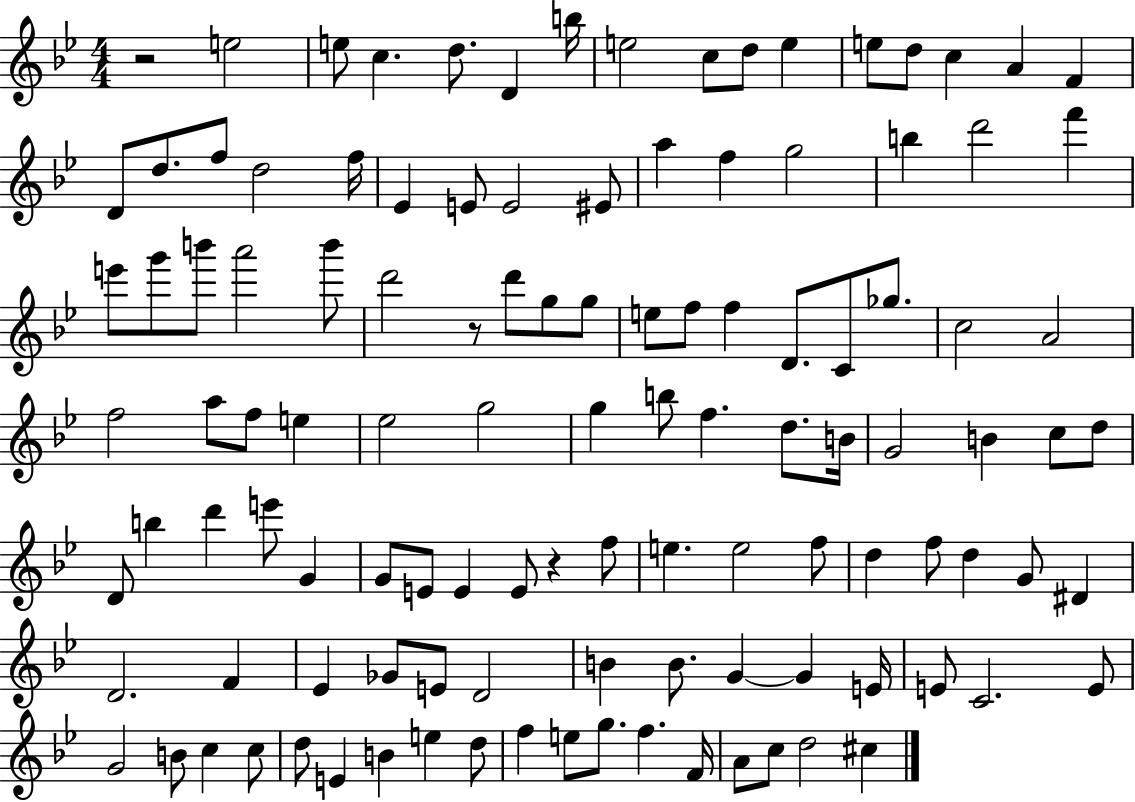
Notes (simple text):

R/h E5/h E5/e C5/q. D5/e. D4/q B5/s E5/h C5/e D5/e E5/q E5/e D5/e C5/q A4/q F4/q D4/e D5/e. F5/e D5/h F5/s Eb4/q E4/e E4/h E#4/e A5/q F5/q G5/h B5/q D6/h F6/q E6/e G6/e B6/e A6/h B6/e D6/h R/e D6/e G5/e G5/e E5/e F5/e F5/q D4/e. C4/e Gb5/e. C5/h A4/h F5/h A5/e F5/e E5/q Eb5/h G5/h G5/q B5/e F5/q. D5/e. B4/s G4/h B4/q C5/e D5/e D4/e B5/q D6/q E6/e G4/q G4/e E4/e E4/q E4/e R/q F5/e E5/q. E5/h F5/e D5/q F5/e D5/q G4/e D#4/q D4/h. F4/q Eb4/q Gb4/e E4/e D4/h B4/q B4/e. G4/q G4/q E4/s E4/e C4/h. E4/e G4/h B4/e C5/q C5/e D5/e E4/q B4/q E5/q D5/e F5/q E5/e G5/e. F5/q. F4/s A4/e C5/e D5/h C#5/q